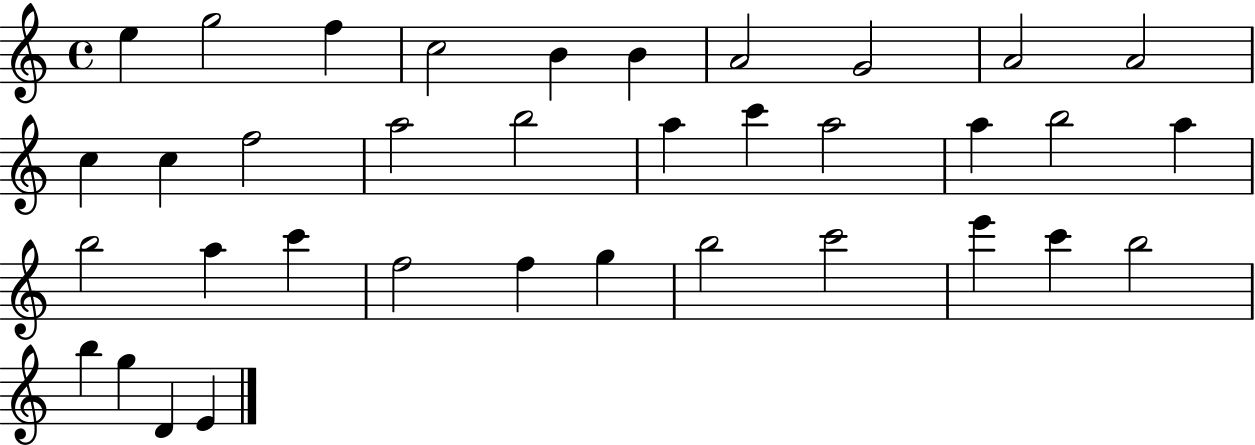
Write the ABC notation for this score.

X:1
T:
M:C
L:1/8
K:C
e2 g4 f2 | c4 B2 B2 | A4 G4 | A4 A4 |
c2 c2 f4 | a4 b4 | a2 c'2 a4 | a2 b4 a2 |
b4 a2 c'2 | f4 f2 g2 | b4 c'4 | e'2 c'2 b4 |
b2 g2 D2 E2 |]